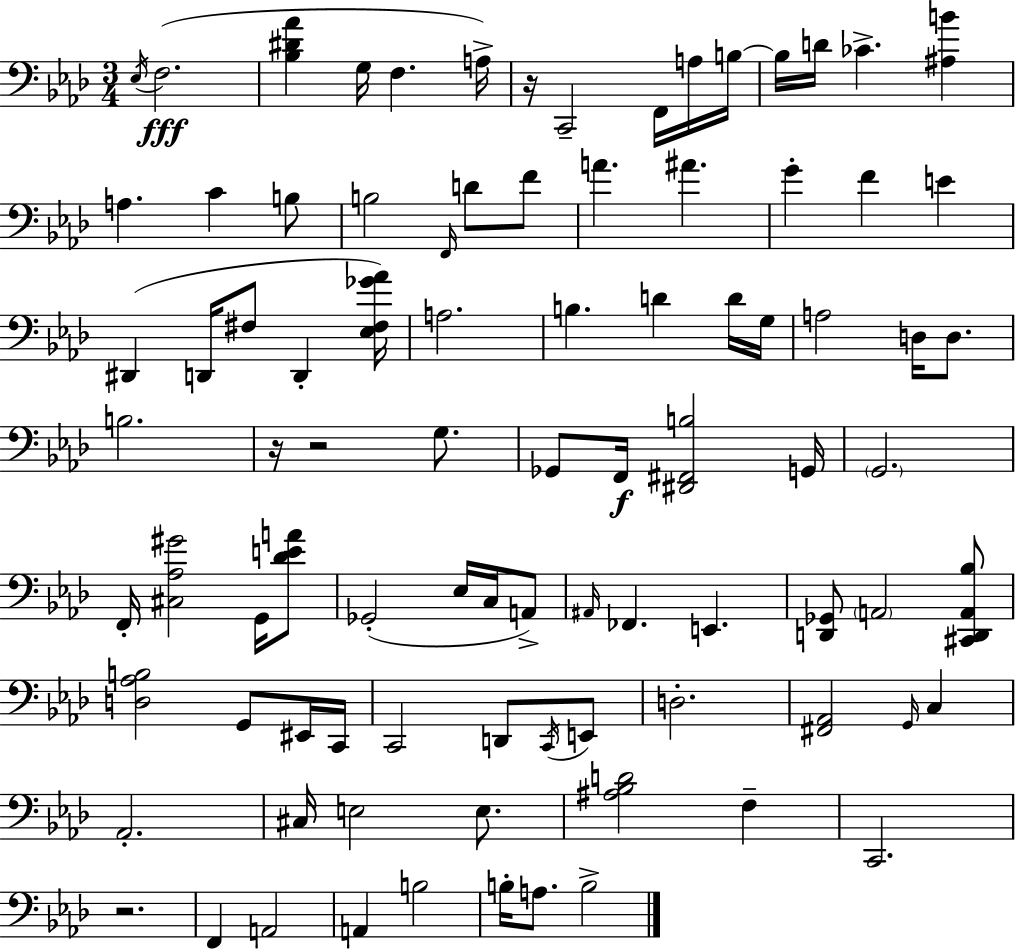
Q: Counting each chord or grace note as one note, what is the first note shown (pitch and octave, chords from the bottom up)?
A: Eb3